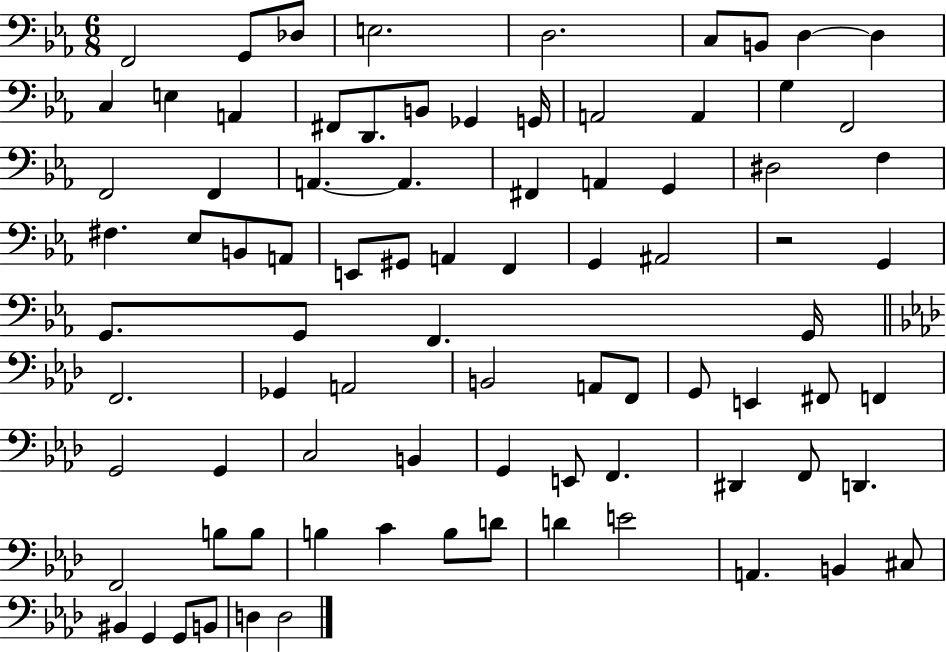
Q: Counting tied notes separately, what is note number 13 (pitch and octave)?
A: F#2